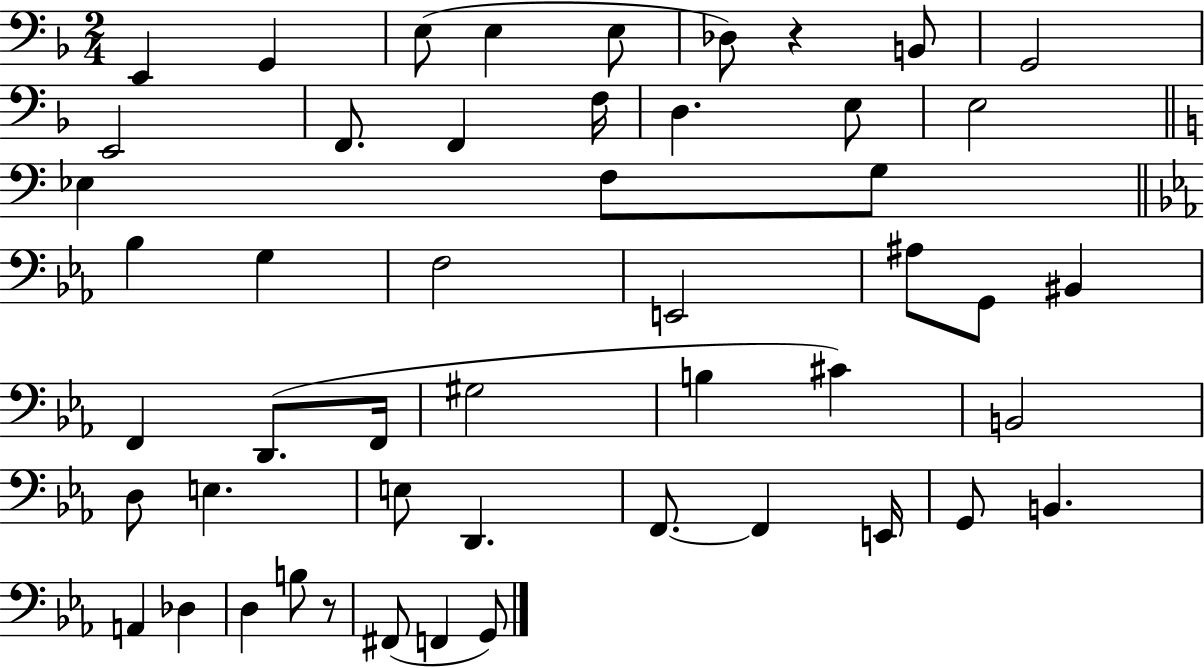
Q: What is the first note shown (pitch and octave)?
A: E2